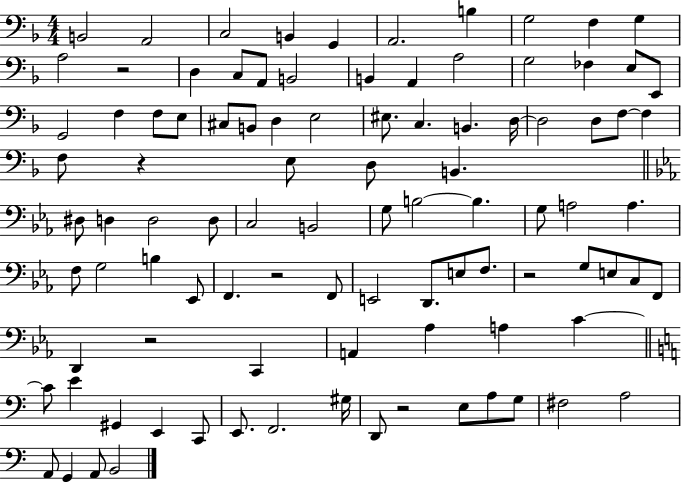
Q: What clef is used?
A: bass